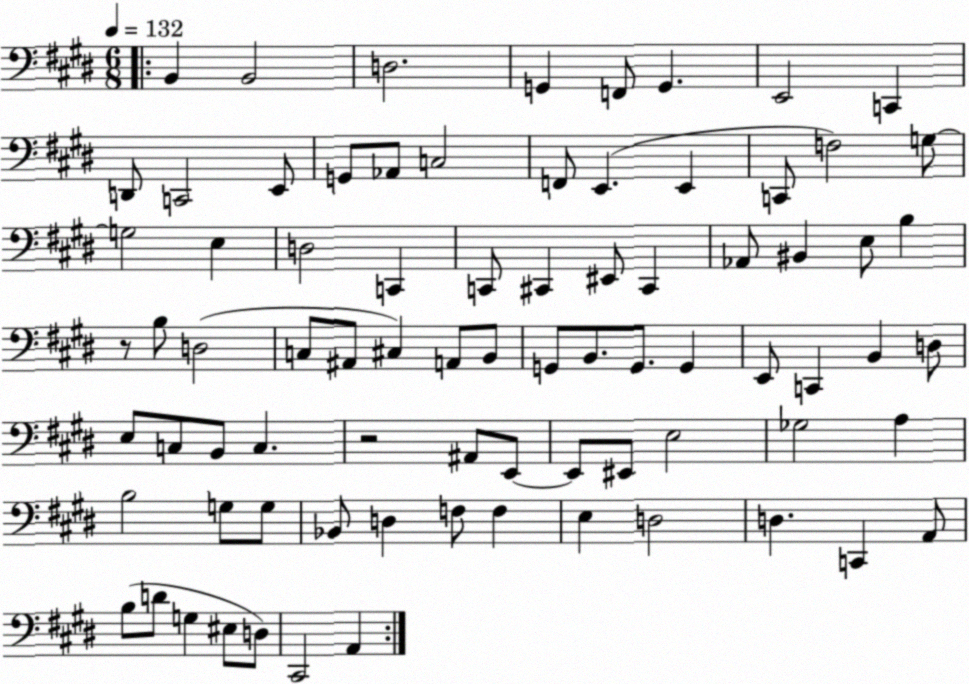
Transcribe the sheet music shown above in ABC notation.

X:1
T:
M:6/8
L:1/8
Q:1/4=132
K:E clef=bass
|: B,,2 B,,4 | =D,6 | =G,,2 =F,, =G,,3 | E,,4 =C,,2 |
=D,, =C,,4 E,, | =G,, _A,, =C,4 | =F,, (E,,3 E,,2 | =C,, =F,4) =G,- |
=G,4 E,2 | =D,4 =C,,2 | =C,, ^C,,2 ^E,, ^C,,2 | _A,, ^B,,2 E, =B,2 |
z B, (=D,4 | =C, ^A,, ^C,2) =A,, B,, | =G,, B,,3/2 =G,,3/2 =G,,2 | E,, =C,,2 B,,2 =D, |
E, =C, B,, =C,3 | z4 ^A,, E,,- | E,, ^E,, =E,4 | _G,4 A,2 |
B,4 =G, =G, | _B,, =D,2 =F, =F,2 | E,2 =D,4 | =D,3 =C,,2 A,, |
(B, =D =G,2 ^E, =D,) | C,,4 A,,2 :|